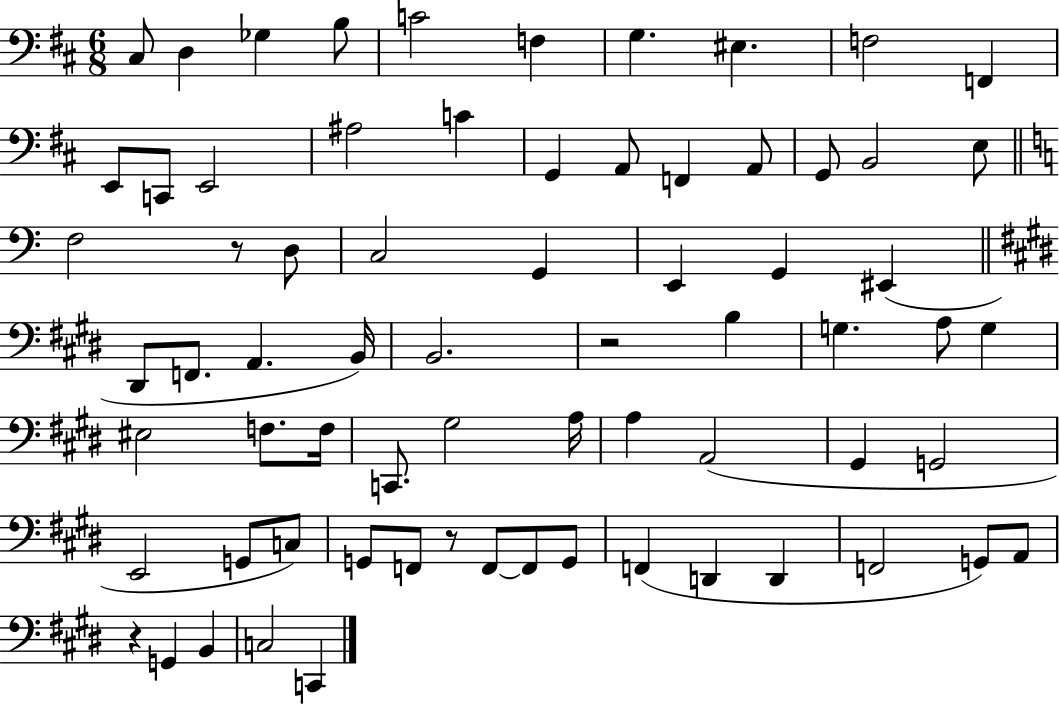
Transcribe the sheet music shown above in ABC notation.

X:1
T:
M:6/8
L:1/8
K:D clef=bass
C, D,2 _G,2 B, | =C4 =F,2 | G,3 ^E,3 | =F,4 =F,,2 |
E,, =C,, E,,4 | ^A,4 =C2 | G,,2 A,, =F,,2 A,, | G,, B,,4 E, ||
K:Am clef=bass
F,4 z D, | C,4 G,,2 | E,,2 G,,2 (^E,,2 ||
K:E clef=bass
D,, =F,,3/2 A,,3 B,,/2) | B,,6 | z4 B,2 | =G,3 A, =G,2 |
^E,4 =F,3/2 =F,/2 | =C,,3/2 G,4 A,/2 | A,2 (A,,4 | G,,2 =G,,4 |
E,,4 =G,, =C,) | =G,, =F,, z =F,,- =F,, =G,, | (=F,,2 =D,,2 =D,,2 | =F,,4 =G,,) A,, |
z2 =G,,2 B,,2 | =C,4 =C,,2 |]